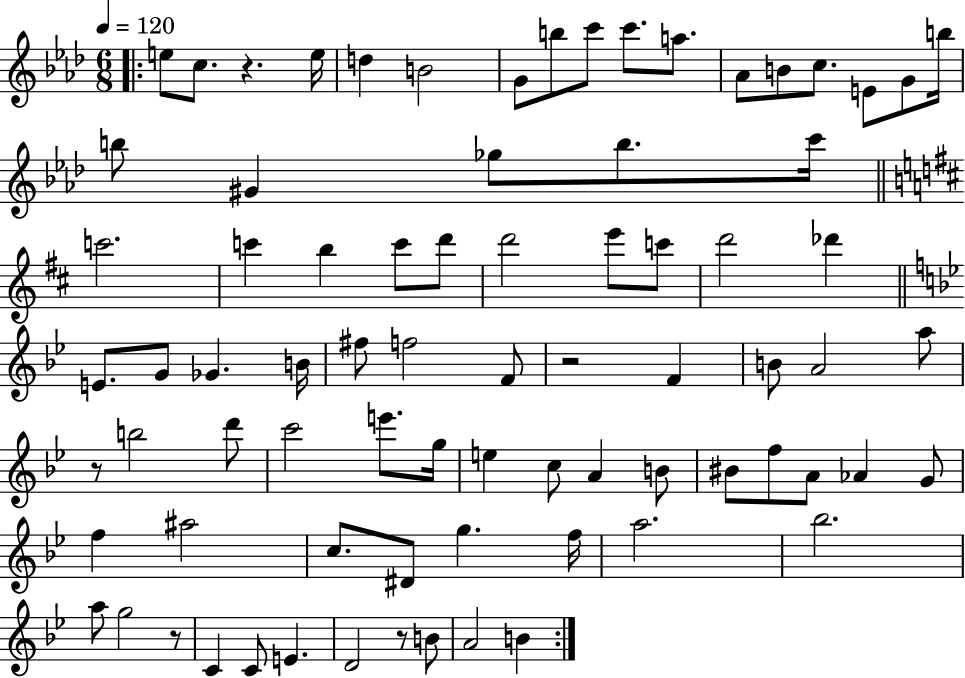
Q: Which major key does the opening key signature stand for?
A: Ab major